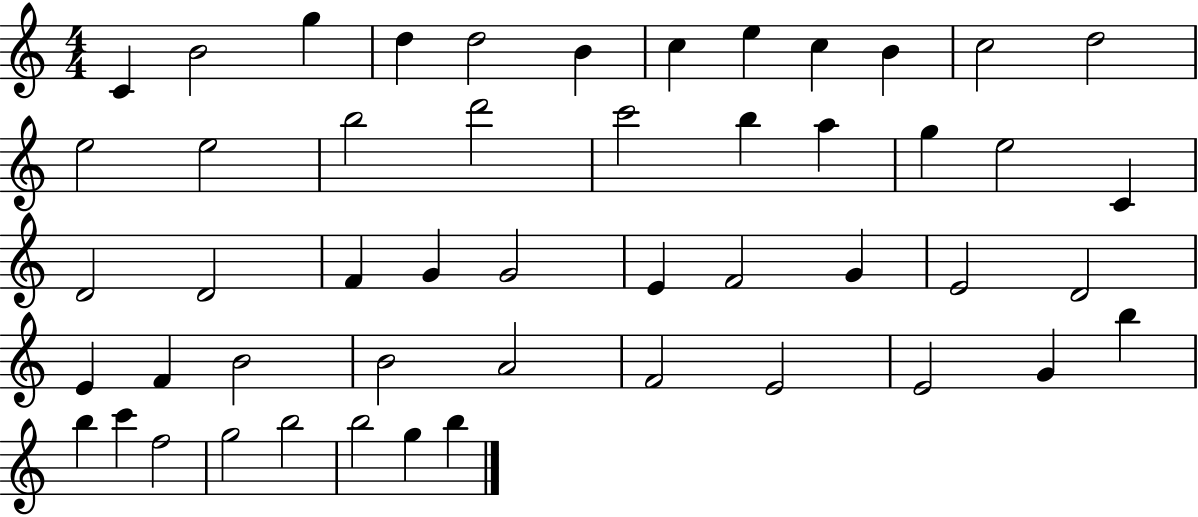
C4/q B4/h G5/q D5/q D5/h B4/q C5/q E5/q C5/q B4/q C5/h D5/h E5/h E5/h B5/h D6/h C6/h B5/q A5/q G5/q E5/h C4/q D4/h D4/h F4/q G4/q G4/h E4/q F4/h G4/q E4/h D4/h E4/q F4/q B4/h B4/h A4/h F4/h E4/h E4/h G4/q B5/q B5/q C6/q F5/h G5/h B5/h B5/h G5/q B5/q